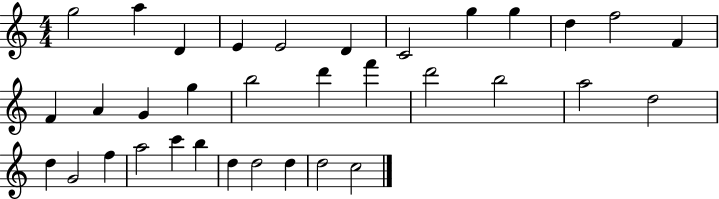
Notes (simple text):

G5/h A5/q D4/q E4/q E4/h D4/q C4/h G5/q G5/q D5/q F5/h F4/q F4/q A4/q G4/q G5/q B5/h D6/q F6/q D6/h B5/h A5/h D5/h D5/q G4/h F5/q A5/h C6/q B5/q D5/q D5/h D5/q D5/h C5/h